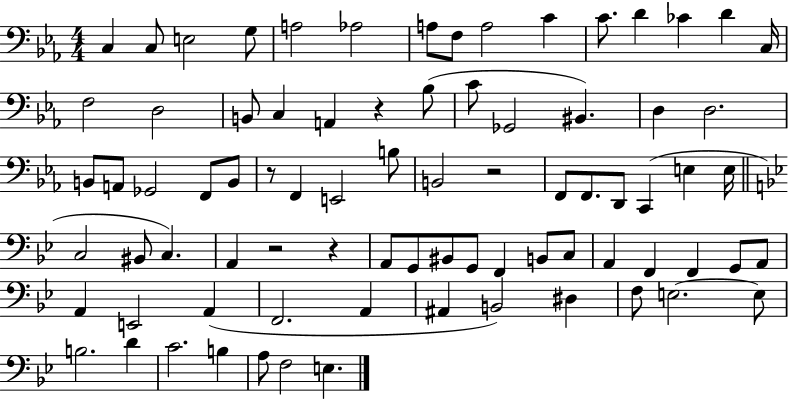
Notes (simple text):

C3/q C3/e E3/h G3/e A3/h Ab3/h A3/e F3/e A3/h C4/q C4/e. D4/q Cb4/q D4/q C3/s F3/h D3/h B2/e C3/q A2/q R/q Bb3/e C4/e Gb2/h B#2/q. D3/q D3/h. B2/e A2/e Gb2/h F2/e B2/e R/e F2/q E2/h B3/e B2/h R/h F2/e F2/e. D2/e C2/q E3/q E3/s C3/h B#2/e C3/q. A2/q R/h R/q A2/e G2/e B#2/e G2/e F2/q B2/e C3/e A2/q F2/q F2/q G2/e A2/e A2/q E2/h A2/q F2/h. A2/q A#2/q B2/h D#3/q F3/e E3/h. E3/e B3/h. D4/q C4/h. B3/q A3/e F3/h E3/q.